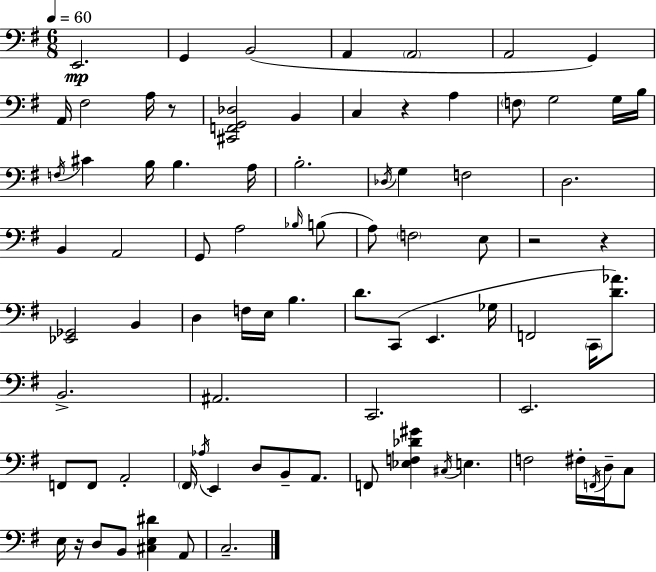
E2/h. G2/q B2/h A2/q A2/h A2/h G2/q A2/s F#3/h A3/s R/e [C#2,F2,G2,Db3]/h B2/q C3/q R/q A3/q F3/e G3/h G3/s B3/s {F3/s} C#4/q B3/s B3/q. A3/s B3/h. {Db3/s} G3/q F3/h D3/h. B2/q A2/h G2/e A3/h {Bb3/s} B3/e A3/e F3/h E3/e R/h R/q [Eb2,Gb2]/h B2/q D3/q F3/s E3/s B3/q. D4/e. C2/e E2/q. Gb3/s F2/h C2/s [D4,Ab4]/e. B2/h. A#2/h. C2/h. E2/h. F2/e F2/e A2/h F#2/s {Ab3/s} E2/q D3/e B2/e A2/e. F2/e [Eb3,F3,Db4,G#4]/q {C#3/s} E3/q. F3/h F#3/s {F2/s} D3/s C3/e E3/s R/s D3/e B2/e [C#3,E3,D#4]/q A2/e C3/h.